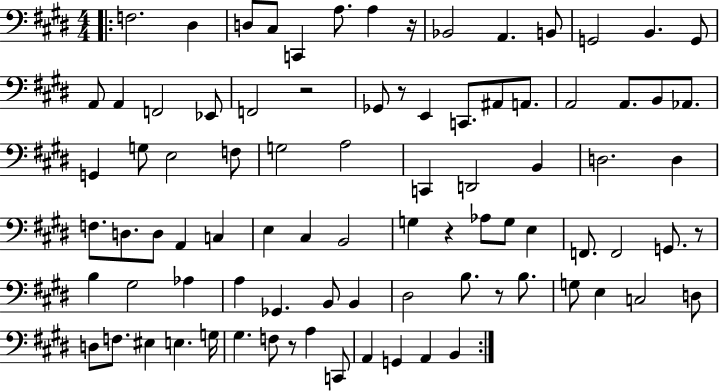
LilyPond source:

{
  \clef bass
  \numericTimeSignature
  \time 4/4
  \key e \major
  \repeat volta 2 { \bar ".|:" f2. dis4 | d8 cis8 c,4 a8. a4 r16 | bes,2 a,4. b,8 | g,2 b,4. g,8 | \break a,8 a,4 f,2 ees,8 | f,2 r2 | ges,8 r8 e,4 c,8. ais,8 a,8. | a,2 a,8. b,8 aes,8. | \break g,4 g8 e2 f8 | g2 a2 | c,4 d,2 b,4 | d2. d4 | \break f8. d8. d8 a,4 c4 | e4 cis4 b,2 | g4 r4 aes8 g8 e4 | f,8. f,2 g,8. r8 | \break b4 gis2 aes4 | a4 ges,4. b,8 b,4 | dis2 b8. r8 b8. | g8 e4 c2 d8 | \break d8 f8. eis4 e4. g16 | gis4. f8 r8 a4 c,8 | a,4 g,4 a,4 b,4 | }
}